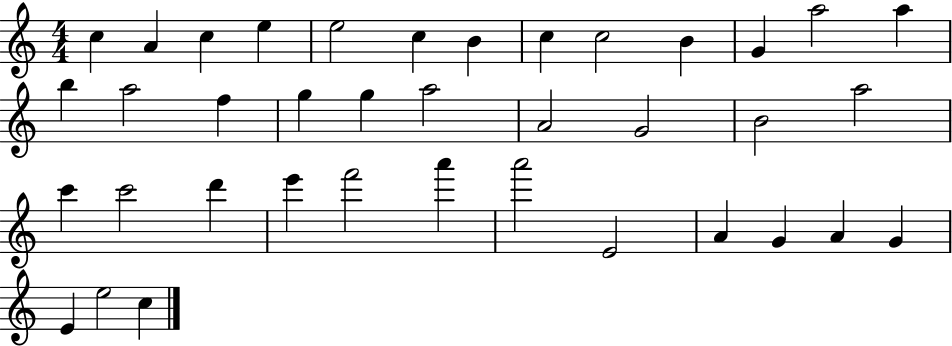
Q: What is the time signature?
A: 4/4